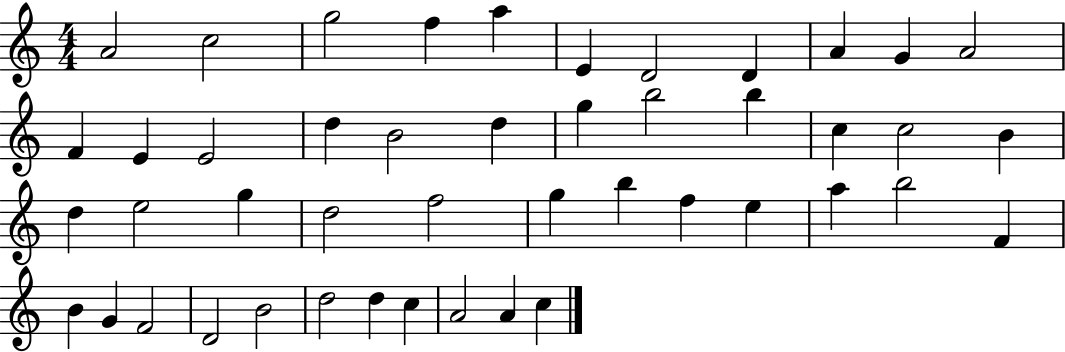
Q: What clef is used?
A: treble